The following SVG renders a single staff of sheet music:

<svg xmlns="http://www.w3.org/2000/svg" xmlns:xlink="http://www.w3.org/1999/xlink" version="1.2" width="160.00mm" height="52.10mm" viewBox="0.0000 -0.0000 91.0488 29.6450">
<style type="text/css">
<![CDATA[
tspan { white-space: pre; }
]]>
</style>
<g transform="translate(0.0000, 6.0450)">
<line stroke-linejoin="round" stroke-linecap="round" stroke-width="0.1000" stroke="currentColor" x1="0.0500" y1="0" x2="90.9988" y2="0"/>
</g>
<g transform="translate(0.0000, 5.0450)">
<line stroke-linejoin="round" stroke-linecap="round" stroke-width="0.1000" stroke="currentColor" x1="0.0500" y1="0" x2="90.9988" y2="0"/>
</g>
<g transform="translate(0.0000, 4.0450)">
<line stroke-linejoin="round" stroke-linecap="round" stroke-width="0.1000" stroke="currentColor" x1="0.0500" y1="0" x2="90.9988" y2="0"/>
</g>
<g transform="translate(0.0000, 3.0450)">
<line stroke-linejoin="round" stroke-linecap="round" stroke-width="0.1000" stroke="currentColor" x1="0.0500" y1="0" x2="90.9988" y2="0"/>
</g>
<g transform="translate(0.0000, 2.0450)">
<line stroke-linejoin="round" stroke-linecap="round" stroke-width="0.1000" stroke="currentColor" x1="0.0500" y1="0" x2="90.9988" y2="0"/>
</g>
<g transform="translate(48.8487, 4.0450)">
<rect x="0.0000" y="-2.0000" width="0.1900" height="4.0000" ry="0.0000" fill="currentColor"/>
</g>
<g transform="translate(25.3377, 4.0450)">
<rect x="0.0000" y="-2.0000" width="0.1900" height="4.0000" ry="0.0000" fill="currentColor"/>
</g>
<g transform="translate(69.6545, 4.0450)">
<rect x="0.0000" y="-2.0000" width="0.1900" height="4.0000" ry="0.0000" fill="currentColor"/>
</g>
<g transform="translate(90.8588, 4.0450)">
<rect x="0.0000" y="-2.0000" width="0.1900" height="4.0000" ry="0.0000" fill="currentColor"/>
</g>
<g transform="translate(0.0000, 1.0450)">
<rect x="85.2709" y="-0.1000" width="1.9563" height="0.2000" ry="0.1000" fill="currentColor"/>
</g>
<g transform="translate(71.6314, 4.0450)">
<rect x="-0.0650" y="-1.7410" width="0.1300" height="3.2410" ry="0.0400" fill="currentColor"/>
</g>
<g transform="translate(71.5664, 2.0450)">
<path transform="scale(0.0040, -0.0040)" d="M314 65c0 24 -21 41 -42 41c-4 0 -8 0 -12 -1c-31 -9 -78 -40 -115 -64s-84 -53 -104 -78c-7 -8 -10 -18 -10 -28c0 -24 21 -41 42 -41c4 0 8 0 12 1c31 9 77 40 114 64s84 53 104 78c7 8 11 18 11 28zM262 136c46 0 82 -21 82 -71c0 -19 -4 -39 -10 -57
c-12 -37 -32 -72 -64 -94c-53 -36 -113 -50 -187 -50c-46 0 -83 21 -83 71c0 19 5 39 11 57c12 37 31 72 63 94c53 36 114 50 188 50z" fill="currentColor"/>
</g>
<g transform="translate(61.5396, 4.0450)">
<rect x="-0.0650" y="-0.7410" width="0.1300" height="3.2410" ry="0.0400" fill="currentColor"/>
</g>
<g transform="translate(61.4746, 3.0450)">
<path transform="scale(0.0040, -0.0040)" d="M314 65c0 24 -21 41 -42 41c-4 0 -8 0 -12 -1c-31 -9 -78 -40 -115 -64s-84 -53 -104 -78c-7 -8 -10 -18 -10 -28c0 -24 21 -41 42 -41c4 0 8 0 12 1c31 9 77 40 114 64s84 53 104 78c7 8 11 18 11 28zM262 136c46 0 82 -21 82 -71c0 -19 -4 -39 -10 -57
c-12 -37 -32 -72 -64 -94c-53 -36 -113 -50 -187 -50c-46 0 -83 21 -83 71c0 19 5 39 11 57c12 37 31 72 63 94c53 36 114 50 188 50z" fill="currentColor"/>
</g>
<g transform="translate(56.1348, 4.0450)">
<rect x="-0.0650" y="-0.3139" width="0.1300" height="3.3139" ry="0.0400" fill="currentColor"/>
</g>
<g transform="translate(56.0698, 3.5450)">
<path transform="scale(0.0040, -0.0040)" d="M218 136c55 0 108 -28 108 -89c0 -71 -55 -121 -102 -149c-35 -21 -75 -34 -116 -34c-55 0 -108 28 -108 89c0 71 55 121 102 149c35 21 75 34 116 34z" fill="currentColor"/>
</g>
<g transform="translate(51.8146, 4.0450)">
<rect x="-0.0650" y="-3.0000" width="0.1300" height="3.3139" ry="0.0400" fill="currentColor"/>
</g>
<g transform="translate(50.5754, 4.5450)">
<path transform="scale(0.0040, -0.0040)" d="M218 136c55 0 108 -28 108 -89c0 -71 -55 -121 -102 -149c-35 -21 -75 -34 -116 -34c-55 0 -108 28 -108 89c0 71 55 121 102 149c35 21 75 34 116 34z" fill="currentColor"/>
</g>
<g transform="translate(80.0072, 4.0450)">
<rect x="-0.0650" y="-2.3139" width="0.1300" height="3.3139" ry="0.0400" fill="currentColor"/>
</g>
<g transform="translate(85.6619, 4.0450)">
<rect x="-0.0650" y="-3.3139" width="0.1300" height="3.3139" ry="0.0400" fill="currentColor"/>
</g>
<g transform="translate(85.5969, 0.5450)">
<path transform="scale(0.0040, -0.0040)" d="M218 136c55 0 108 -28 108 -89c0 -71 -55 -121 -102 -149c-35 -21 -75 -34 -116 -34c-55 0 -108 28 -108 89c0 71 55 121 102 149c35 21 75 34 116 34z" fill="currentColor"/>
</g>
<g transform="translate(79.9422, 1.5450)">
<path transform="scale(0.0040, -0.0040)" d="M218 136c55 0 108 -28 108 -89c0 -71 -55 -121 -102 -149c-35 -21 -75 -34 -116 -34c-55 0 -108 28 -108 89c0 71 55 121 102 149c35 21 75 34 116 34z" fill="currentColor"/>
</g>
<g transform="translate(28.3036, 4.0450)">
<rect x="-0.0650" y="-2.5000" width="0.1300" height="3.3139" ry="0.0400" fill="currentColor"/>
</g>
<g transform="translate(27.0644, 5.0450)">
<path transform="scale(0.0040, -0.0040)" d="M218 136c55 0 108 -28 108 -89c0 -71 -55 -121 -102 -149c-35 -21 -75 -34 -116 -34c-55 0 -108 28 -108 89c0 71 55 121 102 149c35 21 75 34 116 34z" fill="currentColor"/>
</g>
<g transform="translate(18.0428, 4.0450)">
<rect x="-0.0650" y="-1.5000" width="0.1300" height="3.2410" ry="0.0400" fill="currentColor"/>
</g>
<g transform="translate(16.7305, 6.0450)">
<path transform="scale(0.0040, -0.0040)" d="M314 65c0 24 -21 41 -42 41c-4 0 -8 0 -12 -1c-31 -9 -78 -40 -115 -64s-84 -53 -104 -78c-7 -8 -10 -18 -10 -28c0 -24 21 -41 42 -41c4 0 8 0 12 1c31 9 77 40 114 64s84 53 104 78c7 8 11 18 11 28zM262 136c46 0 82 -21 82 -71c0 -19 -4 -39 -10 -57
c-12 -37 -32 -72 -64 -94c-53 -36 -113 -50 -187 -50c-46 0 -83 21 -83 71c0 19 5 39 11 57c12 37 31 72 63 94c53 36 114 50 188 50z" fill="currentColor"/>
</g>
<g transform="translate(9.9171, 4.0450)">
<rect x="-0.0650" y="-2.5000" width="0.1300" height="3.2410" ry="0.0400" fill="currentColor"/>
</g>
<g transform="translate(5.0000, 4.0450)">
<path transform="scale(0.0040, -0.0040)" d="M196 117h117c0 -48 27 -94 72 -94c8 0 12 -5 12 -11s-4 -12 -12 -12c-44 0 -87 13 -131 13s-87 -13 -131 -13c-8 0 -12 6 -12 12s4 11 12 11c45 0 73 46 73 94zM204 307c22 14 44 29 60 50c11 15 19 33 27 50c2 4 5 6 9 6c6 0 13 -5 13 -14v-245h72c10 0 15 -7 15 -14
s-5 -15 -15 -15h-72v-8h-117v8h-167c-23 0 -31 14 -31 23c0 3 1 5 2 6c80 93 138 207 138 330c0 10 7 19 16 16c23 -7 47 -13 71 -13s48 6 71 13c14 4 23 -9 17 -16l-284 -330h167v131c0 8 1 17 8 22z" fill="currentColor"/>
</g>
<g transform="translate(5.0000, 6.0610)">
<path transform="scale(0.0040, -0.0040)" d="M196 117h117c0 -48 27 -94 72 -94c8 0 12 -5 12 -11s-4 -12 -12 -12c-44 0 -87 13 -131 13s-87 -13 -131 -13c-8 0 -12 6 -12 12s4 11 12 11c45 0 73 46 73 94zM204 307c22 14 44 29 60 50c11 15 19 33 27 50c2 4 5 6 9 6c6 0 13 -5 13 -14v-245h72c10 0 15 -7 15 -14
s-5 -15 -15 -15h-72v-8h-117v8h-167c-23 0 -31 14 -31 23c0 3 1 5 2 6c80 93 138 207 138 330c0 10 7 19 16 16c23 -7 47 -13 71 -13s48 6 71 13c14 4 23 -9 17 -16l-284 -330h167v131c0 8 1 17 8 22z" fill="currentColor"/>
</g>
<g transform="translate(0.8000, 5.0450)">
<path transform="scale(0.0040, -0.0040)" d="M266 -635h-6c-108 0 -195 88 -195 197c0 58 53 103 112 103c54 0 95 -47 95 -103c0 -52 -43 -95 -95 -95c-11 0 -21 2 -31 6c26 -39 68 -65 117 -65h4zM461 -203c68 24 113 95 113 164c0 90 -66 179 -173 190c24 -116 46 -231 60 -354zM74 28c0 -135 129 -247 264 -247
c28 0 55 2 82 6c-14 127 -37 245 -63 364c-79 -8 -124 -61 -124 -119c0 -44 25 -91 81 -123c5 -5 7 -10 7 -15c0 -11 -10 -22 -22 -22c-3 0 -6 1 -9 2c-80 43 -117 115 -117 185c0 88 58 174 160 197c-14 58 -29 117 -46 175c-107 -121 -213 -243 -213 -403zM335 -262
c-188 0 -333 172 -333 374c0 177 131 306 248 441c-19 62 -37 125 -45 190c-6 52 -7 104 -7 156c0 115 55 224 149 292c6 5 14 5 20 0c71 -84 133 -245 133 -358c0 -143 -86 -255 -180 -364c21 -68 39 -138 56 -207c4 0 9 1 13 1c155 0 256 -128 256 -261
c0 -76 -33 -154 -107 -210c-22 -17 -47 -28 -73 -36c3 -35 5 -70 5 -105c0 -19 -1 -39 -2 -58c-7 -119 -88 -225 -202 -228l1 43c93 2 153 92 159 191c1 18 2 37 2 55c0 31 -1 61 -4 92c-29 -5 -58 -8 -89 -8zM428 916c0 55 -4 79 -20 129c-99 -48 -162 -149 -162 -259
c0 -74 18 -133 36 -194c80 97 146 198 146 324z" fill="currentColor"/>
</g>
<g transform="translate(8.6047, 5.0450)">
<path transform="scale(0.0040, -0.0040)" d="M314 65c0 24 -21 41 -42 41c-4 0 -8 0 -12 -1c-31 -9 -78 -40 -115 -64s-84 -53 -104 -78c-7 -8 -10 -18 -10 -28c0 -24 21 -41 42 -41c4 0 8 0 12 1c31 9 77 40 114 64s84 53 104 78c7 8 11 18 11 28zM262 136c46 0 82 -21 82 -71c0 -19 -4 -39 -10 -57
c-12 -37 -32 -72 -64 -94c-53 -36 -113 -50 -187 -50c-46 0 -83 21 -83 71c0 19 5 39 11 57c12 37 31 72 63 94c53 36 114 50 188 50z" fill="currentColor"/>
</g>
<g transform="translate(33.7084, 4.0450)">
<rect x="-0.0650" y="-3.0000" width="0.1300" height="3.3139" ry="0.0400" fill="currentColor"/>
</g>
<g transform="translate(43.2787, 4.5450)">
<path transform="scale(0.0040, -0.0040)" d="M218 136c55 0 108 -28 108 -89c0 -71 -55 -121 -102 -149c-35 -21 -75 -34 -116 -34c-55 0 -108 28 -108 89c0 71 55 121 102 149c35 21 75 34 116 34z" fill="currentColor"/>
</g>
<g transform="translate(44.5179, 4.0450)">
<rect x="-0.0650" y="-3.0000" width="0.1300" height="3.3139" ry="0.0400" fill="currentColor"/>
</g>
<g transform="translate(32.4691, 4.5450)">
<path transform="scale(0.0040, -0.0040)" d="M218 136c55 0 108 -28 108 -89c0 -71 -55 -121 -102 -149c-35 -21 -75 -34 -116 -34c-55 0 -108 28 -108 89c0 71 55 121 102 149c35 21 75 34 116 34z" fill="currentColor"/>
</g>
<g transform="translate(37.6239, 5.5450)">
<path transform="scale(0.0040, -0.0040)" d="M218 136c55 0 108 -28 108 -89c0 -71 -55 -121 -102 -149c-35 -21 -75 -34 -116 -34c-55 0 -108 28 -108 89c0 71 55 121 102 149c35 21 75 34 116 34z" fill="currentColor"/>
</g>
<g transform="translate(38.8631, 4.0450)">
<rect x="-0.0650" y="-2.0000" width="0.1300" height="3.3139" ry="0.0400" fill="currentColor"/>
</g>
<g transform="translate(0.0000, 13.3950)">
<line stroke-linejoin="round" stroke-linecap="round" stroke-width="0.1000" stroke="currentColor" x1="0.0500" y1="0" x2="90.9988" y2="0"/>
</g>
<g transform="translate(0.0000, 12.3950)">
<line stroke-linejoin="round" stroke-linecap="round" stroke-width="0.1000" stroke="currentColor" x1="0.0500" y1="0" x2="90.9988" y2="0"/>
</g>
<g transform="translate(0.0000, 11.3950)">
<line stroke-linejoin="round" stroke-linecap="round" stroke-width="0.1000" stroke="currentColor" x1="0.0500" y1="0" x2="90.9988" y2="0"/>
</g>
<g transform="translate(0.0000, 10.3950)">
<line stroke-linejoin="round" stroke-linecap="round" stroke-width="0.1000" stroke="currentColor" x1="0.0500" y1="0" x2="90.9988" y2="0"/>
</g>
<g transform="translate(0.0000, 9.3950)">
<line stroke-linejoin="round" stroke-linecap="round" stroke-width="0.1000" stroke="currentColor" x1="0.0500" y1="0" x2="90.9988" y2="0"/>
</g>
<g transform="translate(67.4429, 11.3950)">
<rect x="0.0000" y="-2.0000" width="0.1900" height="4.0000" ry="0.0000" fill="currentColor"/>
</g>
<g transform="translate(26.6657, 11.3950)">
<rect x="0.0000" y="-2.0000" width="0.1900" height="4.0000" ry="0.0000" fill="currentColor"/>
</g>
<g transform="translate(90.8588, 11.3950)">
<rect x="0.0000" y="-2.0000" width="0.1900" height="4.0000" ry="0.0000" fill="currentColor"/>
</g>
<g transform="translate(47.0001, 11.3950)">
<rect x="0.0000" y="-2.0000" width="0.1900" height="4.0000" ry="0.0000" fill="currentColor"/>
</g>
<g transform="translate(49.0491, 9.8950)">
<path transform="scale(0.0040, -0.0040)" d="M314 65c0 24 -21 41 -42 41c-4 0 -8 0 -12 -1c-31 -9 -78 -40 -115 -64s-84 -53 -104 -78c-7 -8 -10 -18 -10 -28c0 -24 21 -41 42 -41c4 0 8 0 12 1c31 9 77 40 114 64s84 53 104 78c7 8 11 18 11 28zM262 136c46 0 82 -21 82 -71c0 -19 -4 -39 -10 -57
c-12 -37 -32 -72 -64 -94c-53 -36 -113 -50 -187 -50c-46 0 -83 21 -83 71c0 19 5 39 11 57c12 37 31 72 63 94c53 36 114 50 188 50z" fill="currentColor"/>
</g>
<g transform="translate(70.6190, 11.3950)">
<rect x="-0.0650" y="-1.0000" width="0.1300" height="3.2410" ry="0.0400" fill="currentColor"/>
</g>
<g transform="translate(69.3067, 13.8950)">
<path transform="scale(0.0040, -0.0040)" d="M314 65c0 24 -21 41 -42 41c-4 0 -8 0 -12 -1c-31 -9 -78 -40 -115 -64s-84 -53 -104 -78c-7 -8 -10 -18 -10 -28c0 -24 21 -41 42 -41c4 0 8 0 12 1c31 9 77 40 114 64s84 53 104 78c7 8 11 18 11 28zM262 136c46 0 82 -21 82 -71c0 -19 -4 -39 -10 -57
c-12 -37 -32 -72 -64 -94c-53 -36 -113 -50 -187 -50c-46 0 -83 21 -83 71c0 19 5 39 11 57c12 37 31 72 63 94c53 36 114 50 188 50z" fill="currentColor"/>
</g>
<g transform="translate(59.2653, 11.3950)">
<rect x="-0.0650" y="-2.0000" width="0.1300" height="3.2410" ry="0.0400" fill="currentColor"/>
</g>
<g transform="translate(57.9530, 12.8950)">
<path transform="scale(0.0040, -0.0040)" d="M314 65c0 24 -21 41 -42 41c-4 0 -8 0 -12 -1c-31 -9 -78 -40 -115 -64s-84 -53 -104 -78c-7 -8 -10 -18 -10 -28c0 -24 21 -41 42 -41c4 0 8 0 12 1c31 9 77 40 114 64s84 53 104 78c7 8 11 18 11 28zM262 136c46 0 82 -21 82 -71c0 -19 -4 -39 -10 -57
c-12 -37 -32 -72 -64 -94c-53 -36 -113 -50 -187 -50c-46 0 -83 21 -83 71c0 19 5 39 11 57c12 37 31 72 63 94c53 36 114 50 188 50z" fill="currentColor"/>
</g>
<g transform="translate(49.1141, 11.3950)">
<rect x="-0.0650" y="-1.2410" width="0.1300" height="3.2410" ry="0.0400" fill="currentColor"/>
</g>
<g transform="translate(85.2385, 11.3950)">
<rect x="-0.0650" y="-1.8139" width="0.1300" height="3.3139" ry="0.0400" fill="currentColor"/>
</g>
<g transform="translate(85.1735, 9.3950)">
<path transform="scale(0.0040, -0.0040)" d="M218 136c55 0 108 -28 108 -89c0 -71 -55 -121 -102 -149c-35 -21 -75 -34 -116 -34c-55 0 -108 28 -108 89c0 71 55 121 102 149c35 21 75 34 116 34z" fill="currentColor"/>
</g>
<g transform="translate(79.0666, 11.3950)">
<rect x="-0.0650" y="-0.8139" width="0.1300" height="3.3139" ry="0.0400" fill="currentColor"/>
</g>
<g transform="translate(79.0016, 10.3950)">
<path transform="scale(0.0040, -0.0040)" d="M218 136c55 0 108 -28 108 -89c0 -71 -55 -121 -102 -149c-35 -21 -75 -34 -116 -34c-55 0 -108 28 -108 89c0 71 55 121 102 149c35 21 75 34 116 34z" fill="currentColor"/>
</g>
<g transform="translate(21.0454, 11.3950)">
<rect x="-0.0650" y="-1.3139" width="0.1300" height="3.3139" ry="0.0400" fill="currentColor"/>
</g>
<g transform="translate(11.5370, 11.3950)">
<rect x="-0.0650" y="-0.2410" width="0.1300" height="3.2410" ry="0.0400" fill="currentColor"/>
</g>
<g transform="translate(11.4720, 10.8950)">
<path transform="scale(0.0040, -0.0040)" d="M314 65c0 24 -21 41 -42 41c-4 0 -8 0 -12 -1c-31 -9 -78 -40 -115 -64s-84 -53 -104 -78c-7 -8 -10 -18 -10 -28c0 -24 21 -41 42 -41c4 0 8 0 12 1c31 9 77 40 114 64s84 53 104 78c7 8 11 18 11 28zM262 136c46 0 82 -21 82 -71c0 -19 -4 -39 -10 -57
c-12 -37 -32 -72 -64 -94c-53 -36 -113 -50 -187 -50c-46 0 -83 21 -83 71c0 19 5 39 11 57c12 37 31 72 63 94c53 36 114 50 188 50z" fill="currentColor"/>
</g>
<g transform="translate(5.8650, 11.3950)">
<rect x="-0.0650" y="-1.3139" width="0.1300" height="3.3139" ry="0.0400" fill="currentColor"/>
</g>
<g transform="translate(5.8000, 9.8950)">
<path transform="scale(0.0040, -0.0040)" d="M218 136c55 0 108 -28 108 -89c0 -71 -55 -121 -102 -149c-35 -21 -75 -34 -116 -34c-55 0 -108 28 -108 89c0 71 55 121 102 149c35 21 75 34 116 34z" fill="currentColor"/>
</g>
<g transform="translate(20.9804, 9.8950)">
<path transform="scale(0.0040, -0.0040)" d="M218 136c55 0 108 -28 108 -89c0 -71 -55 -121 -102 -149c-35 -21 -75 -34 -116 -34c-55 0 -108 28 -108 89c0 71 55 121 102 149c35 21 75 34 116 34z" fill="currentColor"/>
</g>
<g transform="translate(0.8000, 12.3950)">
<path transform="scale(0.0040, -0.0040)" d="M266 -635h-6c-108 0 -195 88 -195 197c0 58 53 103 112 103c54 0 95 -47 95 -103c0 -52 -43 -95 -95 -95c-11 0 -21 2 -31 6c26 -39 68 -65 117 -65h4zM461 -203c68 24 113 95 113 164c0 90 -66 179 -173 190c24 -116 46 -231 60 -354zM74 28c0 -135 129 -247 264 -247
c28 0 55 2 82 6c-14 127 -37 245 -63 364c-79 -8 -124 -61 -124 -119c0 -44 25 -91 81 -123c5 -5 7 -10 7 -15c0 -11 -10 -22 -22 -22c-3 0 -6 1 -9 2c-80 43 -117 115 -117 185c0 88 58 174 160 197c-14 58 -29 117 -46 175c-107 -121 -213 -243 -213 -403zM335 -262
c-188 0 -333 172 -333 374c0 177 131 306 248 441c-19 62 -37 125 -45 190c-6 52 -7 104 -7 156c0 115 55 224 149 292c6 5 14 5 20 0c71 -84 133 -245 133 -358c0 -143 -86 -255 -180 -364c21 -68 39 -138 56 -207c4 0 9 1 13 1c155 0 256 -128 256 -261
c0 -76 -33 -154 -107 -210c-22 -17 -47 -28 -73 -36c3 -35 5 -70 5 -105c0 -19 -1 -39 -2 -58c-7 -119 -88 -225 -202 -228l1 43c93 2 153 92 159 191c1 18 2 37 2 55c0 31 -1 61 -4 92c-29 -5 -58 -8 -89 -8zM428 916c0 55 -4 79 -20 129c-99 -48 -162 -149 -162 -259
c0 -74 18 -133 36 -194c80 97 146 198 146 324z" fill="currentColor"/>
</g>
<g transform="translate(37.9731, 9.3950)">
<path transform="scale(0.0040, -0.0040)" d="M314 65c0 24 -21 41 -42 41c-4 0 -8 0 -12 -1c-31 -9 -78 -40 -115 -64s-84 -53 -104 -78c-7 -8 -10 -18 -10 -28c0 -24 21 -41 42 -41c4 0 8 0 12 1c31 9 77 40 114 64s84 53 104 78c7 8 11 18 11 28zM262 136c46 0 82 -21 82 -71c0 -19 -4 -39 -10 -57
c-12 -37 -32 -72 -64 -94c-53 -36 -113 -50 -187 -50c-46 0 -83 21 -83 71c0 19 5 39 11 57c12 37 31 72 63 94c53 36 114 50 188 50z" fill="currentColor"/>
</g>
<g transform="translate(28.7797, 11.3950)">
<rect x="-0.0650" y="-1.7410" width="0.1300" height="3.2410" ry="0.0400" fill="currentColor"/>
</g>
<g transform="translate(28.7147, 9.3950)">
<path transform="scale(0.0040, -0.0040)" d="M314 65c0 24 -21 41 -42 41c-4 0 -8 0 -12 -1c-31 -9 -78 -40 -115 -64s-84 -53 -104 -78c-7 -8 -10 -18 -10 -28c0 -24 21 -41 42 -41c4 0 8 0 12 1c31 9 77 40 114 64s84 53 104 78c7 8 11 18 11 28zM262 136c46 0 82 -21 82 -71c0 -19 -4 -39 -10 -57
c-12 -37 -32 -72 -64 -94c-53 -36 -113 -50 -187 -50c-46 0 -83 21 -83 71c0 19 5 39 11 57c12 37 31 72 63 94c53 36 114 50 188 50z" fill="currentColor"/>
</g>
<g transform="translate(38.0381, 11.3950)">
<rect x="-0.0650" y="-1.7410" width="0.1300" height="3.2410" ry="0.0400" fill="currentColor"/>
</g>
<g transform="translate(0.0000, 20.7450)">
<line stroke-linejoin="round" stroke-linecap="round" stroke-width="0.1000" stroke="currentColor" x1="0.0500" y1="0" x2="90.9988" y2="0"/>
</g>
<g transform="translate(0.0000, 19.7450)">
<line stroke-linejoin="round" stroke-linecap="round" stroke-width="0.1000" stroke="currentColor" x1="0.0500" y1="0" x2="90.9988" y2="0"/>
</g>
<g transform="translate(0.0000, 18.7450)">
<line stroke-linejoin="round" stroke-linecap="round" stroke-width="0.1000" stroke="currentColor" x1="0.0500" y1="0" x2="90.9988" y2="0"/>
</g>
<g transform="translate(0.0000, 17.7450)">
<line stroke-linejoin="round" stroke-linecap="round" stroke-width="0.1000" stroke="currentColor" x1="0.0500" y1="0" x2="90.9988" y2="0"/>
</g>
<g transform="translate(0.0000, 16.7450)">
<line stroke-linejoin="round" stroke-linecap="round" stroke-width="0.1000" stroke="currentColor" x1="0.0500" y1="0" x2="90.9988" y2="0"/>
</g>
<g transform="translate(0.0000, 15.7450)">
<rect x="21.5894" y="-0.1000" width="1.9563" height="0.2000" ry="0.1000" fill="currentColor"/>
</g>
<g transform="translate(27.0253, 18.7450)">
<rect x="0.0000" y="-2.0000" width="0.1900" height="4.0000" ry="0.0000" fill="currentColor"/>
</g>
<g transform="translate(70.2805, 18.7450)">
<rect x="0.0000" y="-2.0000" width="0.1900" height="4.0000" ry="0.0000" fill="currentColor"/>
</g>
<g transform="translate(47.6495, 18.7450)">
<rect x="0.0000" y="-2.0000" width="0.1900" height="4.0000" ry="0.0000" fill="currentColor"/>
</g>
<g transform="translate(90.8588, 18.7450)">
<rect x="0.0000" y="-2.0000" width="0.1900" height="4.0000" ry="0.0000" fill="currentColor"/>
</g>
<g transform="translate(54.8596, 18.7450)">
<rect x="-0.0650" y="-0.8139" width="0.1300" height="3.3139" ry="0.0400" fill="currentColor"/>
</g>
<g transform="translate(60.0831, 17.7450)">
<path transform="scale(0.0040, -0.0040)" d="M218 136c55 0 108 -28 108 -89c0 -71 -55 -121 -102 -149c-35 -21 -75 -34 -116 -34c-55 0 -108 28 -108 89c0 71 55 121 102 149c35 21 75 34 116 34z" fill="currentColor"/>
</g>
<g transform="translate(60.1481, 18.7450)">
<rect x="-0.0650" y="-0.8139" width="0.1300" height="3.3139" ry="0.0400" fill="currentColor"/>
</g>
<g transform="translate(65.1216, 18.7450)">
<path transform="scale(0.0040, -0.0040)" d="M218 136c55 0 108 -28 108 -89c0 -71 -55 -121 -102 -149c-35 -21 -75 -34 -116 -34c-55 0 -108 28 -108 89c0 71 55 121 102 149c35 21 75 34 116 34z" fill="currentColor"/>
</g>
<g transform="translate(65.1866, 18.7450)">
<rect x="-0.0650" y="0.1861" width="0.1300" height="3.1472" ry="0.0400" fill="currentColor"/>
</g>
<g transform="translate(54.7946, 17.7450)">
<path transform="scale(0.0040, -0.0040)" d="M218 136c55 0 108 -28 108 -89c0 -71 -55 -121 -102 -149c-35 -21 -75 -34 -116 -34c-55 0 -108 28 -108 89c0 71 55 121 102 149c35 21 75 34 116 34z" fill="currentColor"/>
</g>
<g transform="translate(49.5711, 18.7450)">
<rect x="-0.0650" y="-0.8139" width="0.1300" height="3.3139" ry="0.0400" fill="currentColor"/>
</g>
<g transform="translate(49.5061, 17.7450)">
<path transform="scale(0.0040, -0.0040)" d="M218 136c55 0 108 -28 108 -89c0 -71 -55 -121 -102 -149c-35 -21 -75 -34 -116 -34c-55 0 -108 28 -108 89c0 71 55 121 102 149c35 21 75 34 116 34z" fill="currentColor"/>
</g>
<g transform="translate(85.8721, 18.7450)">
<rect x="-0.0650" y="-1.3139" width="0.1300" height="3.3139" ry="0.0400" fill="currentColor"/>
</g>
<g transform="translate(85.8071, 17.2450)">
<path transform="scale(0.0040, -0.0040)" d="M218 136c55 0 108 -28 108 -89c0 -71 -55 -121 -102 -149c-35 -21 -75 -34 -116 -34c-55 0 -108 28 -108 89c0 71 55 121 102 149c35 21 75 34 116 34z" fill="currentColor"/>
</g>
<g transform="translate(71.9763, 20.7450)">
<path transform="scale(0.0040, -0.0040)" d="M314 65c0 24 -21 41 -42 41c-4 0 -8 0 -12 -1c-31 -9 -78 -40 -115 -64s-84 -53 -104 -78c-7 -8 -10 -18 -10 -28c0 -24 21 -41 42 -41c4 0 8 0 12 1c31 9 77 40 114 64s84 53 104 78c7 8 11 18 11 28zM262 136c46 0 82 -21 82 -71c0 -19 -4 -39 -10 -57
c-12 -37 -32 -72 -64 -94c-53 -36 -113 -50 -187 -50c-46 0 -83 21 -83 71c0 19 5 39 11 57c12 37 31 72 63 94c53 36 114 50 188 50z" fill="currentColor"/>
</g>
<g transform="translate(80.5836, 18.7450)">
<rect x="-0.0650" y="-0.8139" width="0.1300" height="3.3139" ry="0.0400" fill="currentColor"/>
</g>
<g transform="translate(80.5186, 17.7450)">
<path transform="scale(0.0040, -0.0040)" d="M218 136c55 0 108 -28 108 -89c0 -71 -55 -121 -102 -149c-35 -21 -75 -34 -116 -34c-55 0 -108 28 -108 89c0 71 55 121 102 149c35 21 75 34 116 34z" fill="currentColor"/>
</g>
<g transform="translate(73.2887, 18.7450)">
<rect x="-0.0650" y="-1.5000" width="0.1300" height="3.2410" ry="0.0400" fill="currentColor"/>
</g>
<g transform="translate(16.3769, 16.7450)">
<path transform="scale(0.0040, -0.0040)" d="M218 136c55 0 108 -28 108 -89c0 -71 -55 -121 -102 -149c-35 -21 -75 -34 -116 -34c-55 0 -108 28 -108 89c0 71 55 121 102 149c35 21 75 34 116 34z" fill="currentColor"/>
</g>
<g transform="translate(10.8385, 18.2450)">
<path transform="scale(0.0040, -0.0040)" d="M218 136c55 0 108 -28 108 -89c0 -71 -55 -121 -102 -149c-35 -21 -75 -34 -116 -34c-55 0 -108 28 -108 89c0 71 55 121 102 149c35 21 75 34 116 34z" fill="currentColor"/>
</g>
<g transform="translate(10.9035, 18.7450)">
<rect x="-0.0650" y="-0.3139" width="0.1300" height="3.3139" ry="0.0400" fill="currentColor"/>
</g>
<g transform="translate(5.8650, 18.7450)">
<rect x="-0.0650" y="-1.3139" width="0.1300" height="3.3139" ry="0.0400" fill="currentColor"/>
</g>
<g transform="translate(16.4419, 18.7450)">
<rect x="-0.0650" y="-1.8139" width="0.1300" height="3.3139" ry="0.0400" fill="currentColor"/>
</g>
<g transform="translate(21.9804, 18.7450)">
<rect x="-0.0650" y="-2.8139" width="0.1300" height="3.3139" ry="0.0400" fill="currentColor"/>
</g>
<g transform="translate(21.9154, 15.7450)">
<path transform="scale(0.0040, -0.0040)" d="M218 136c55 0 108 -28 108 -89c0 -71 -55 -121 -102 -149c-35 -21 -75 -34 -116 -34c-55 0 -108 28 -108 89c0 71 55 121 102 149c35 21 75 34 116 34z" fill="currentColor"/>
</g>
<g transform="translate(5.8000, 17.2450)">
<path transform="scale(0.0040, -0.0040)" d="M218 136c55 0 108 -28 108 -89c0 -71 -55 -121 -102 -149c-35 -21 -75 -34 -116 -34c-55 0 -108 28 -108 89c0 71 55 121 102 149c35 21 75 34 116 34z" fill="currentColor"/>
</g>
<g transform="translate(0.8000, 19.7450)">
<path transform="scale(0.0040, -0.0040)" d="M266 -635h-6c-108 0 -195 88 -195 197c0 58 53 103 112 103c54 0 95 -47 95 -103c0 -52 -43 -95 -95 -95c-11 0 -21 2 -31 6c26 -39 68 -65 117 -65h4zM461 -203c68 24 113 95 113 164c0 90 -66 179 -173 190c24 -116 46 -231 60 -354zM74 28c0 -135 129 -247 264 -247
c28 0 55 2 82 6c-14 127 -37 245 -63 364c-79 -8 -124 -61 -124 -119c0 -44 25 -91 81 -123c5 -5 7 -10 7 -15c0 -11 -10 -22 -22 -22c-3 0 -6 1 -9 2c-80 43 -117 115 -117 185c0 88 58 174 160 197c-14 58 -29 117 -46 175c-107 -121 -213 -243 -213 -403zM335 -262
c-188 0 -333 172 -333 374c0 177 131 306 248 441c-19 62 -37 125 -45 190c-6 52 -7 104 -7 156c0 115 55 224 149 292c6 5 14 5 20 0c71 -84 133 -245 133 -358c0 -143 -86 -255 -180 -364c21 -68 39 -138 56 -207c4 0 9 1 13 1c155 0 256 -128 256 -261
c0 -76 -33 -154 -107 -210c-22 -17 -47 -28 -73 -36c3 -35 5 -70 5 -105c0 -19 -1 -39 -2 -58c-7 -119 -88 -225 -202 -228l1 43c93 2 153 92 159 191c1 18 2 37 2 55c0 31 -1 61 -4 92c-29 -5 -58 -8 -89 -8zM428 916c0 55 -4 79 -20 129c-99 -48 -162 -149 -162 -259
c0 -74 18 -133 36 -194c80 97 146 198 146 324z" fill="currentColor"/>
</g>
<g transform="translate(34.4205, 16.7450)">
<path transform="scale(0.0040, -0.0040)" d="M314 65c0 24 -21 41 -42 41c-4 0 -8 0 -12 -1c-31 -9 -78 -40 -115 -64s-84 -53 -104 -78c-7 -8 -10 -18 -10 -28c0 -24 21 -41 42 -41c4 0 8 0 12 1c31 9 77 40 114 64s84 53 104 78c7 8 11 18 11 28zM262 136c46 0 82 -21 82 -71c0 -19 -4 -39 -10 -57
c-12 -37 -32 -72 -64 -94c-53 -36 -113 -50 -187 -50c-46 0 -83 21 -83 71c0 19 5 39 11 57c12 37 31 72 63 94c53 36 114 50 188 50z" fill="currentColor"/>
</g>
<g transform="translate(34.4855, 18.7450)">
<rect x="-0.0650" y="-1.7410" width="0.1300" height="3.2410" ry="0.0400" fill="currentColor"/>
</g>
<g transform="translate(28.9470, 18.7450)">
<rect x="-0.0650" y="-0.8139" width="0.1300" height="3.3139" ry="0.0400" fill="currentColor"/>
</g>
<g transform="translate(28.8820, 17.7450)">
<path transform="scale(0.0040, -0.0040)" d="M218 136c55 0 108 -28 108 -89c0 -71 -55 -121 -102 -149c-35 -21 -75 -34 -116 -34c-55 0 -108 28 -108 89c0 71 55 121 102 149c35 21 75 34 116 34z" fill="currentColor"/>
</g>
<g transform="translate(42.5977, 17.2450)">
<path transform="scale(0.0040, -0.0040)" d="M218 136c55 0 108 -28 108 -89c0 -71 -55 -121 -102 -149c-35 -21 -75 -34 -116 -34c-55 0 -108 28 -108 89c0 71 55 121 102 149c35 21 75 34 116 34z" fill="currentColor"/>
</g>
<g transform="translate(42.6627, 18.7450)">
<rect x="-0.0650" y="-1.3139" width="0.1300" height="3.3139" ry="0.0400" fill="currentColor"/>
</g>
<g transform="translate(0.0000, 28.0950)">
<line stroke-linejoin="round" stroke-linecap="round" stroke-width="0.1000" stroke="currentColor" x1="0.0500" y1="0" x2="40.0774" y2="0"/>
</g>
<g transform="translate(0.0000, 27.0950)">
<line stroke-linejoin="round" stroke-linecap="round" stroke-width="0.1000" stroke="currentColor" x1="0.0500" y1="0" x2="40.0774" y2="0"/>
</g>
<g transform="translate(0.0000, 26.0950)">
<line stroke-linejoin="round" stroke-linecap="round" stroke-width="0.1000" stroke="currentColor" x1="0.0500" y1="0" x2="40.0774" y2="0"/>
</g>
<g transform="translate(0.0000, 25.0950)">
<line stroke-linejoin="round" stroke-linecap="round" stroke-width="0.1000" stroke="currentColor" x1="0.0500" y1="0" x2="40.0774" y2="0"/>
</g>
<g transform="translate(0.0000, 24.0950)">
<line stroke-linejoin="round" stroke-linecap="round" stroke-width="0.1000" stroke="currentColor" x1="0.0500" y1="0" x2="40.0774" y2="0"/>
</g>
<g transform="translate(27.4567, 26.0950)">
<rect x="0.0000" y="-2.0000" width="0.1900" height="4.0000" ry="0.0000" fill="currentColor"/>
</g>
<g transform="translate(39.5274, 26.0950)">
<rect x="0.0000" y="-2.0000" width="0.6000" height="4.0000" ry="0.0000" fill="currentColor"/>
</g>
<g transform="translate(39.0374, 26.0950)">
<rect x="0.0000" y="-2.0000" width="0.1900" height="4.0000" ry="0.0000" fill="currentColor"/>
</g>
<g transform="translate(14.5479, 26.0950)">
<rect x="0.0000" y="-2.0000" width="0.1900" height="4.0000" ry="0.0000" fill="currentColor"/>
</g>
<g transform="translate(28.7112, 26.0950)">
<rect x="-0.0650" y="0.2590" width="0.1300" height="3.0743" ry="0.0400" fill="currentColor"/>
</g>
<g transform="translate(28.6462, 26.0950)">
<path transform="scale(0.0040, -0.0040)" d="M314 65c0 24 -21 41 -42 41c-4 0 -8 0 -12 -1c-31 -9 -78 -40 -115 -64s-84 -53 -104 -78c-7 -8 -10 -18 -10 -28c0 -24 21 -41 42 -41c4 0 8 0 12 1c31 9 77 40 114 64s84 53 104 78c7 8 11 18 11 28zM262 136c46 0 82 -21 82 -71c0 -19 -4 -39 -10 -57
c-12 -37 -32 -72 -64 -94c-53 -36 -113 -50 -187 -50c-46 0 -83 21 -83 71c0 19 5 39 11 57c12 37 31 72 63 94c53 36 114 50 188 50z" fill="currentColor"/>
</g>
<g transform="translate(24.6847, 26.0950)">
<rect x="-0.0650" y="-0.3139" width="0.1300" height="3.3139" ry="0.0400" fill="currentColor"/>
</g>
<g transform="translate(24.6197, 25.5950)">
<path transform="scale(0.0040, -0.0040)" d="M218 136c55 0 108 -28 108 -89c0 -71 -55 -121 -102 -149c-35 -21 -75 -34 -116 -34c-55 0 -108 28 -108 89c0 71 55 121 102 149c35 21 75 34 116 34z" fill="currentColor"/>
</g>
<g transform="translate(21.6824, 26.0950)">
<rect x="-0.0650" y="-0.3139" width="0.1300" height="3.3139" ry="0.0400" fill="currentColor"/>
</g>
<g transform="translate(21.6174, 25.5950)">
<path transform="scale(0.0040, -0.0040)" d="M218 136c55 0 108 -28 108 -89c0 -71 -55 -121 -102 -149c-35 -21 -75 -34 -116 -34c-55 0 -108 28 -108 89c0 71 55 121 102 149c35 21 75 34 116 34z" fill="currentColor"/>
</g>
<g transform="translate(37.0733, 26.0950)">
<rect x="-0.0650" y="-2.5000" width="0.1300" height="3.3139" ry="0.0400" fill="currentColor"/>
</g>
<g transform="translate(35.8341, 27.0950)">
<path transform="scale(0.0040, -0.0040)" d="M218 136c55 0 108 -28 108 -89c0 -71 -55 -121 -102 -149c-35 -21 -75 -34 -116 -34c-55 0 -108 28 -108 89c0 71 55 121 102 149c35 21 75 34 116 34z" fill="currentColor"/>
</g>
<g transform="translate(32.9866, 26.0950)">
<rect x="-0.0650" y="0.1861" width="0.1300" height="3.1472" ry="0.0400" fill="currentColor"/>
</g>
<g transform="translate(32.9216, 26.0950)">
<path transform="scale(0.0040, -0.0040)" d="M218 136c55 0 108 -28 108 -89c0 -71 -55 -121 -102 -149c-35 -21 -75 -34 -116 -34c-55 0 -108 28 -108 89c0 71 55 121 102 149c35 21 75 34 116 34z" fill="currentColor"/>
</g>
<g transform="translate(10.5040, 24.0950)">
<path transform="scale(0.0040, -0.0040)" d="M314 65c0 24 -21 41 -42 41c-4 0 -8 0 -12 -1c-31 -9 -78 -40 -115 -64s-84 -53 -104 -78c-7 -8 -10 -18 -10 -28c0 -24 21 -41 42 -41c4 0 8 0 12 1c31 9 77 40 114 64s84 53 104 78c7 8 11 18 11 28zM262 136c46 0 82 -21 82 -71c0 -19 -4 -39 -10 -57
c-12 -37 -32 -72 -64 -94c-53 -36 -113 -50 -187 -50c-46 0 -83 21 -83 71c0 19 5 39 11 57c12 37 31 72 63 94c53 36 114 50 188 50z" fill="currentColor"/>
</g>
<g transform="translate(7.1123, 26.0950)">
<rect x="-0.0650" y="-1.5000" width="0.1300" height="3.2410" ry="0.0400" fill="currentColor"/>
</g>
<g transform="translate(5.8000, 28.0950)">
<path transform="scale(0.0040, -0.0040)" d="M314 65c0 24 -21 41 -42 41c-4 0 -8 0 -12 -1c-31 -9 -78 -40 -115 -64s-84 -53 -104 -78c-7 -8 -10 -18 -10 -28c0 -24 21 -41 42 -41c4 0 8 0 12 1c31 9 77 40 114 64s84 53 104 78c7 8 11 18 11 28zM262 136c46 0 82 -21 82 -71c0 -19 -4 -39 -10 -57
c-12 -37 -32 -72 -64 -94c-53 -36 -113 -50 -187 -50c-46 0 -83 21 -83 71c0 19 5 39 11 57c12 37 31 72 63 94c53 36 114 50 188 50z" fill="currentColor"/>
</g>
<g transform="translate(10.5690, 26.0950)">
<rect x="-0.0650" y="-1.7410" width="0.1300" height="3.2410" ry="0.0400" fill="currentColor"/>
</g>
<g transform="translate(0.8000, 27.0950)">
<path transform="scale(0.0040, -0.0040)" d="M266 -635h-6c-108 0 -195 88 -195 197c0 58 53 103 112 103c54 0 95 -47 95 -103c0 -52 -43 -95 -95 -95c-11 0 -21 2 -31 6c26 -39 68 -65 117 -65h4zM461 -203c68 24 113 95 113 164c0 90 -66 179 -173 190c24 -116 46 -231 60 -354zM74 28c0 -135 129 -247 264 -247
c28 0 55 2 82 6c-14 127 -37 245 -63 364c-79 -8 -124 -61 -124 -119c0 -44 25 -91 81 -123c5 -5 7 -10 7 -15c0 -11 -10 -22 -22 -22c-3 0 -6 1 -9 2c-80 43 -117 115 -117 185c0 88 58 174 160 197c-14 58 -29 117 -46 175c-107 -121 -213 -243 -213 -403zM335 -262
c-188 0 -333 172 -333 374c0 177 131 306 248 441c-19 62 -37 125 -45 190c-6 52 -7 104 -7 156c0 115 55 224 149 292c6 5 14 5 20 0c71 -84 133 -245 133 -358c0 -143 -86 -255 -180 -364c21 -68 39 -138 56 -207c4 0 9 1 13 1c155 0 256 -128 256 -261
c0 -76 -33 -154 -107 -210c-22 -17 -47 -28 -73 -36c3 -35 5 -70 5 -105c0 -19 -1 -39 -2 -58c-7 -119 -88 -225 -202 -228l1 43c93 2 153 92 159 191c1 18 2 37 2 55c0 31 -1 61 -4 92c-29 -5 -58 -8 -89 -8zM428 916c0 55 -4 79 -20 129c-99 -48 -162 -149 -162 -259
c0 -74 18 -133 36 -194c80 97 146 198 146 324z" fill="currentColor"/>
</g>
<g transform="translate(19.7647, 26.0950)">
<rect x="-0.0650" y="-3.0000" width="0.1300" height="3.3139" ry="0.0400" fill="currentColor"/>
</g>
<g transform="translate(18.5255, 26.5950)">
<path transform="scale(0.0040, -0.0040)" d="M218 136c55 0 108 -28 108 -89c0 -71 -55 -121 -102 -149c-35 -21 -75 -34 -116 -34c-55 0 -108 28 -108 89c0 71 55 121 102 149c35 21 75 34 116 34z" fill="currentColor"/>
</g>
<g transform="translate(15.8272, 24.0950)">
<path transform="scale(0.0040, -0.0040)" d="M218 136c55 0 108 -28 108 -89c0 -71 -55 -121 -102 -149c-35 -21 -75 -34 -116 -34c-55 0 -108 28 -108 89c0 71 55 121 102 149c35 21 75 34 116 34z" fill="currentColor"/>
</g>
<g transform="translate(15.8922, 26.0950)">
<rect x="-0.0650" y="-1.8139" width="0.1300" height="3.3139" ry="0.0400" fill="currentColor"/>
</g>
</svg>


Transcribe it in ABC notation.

X:1
T:
M:4/4
L:1/8
K:C
G4 E4 | G2 A2 F2 A2 | A2 c2 d4 | f4 g2 b2 |
e2 c4 e2 | f4 f4 | e4 F4 | D4 d2 f2 |
e2 c2 f2 a2 | d2 f4 e2 | d2 d2 d2 B2 | E4 d2 e2 |
E4 f4 | f2 A2 c2 c2 | B4 B2 G2 |]